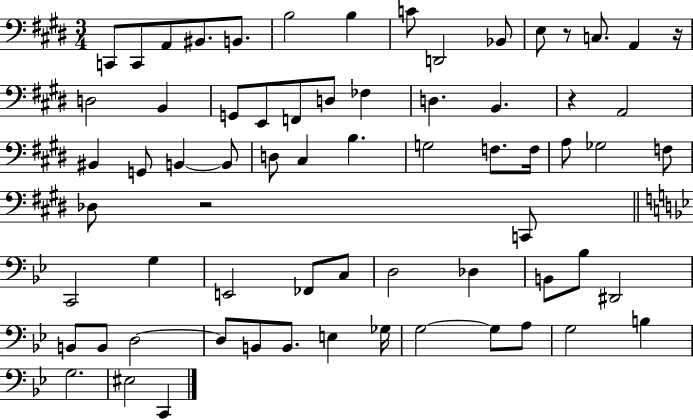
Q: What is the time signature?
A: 3/4